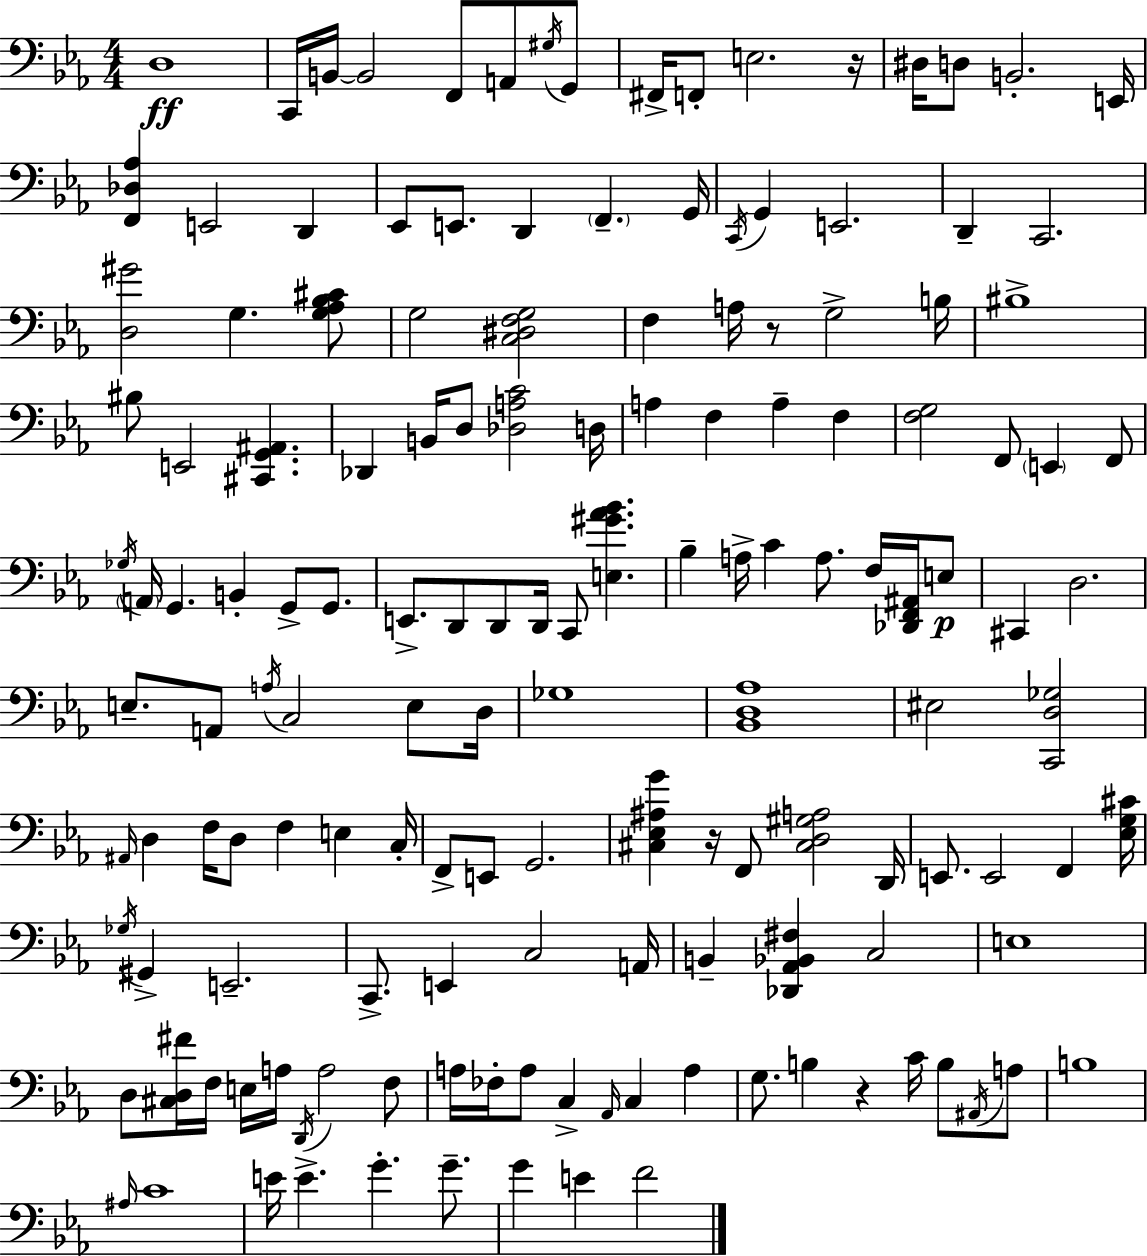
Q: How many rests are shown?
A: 4